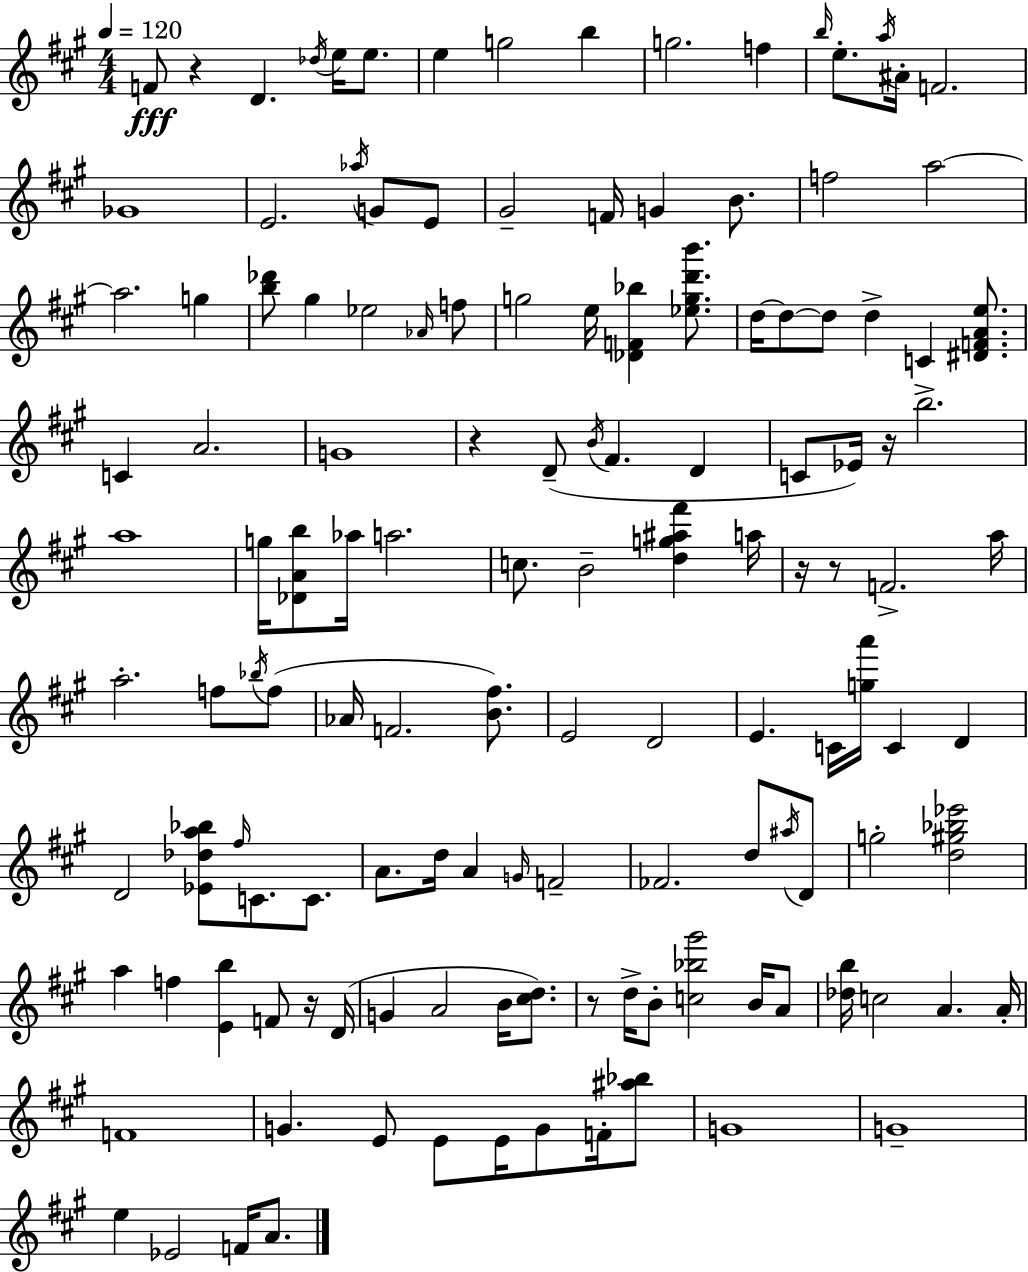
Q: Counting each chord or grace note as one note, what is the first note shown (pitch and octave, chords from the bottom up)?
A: F4